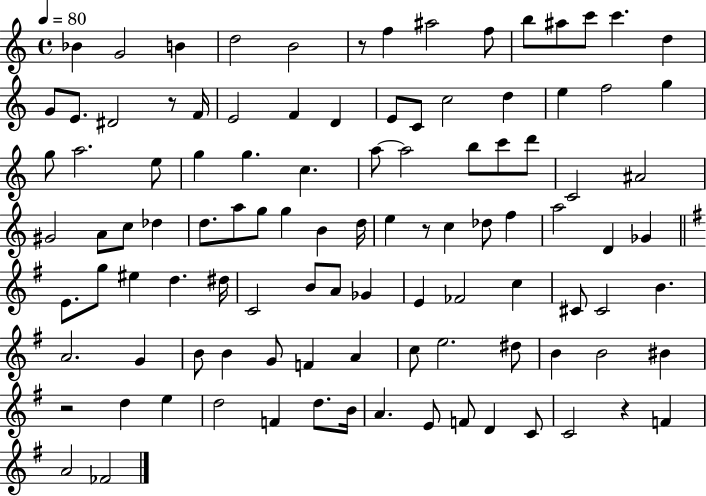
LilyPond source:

{
  \clef treble
  \time 4/4
  \defaultTimeSignature
  \key c \major
  \tempo 4 = 80
  bes'4 g'2 b'4 | d''2 b'2 | r8 f''4 ais''2 f''8 | b''8 ais''8 c'''8 c'''4. d''4 | \break g'8 e'8. dis'2 r8 f'16 | e'2 f'4 d'4 | e'8 c'8 c''2 d''4 | e''4 f''2 g''4 | \break g''8 a''2. e''8 | g''4 g''4. c''4. | a''8~ a''2 b''8 c'''8 d'''8 | c'2 ais'2 | \break gis'2 a'8 c''8 des''4 | d''8. a''8 g''8 g''4 b'4 d''16 | e''4 r8 c''4 des''8 f''4 | a''2 d'4 ges'4 | \break \bar "||" \break \key g \major e'8. g''8 eis''4 d''4. dis''16 | c'2 b'8 a'8 ges'4 | e'4 fes'2 c''4 | cis'8 cis'2 b'4. | \break a'2. g'4 | b'8 b'4 g'8 f'4 a'4 | c''8 e''2. dis''8 | b'4 b'2 bis'4 | \break r2 d''4 e''4 | d''2 f'4 d''8. b'16 | a'4. e'8 f'8 d'4 c'8 | c'2 r4 f'4 | \break a'2 fes'2 | \bar "|."
}